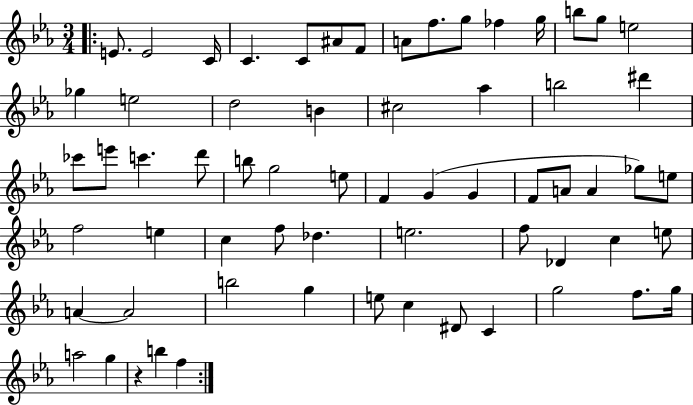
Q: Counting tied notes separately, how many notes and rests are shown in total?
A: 64